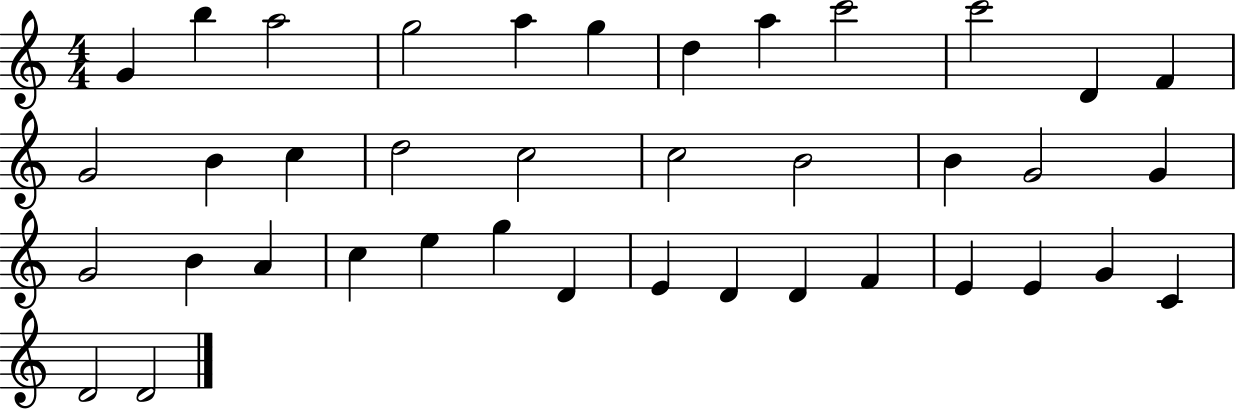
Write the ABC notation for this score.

X:1
T:
M:4/4
L:1/8
K:C
G2 b2 a4 | g4 a2 g2 | d2 a2 c'4 | c'4 D2 F2 |
G4 B2 c2 | d4 c4 | c4 B4 | B2 G4 G2 |
G4 B2 A2 | c2 e2 g2 D2 | E2 D2 D2 F2 | E2 E2 G2 C2 |
D4 D4 |]